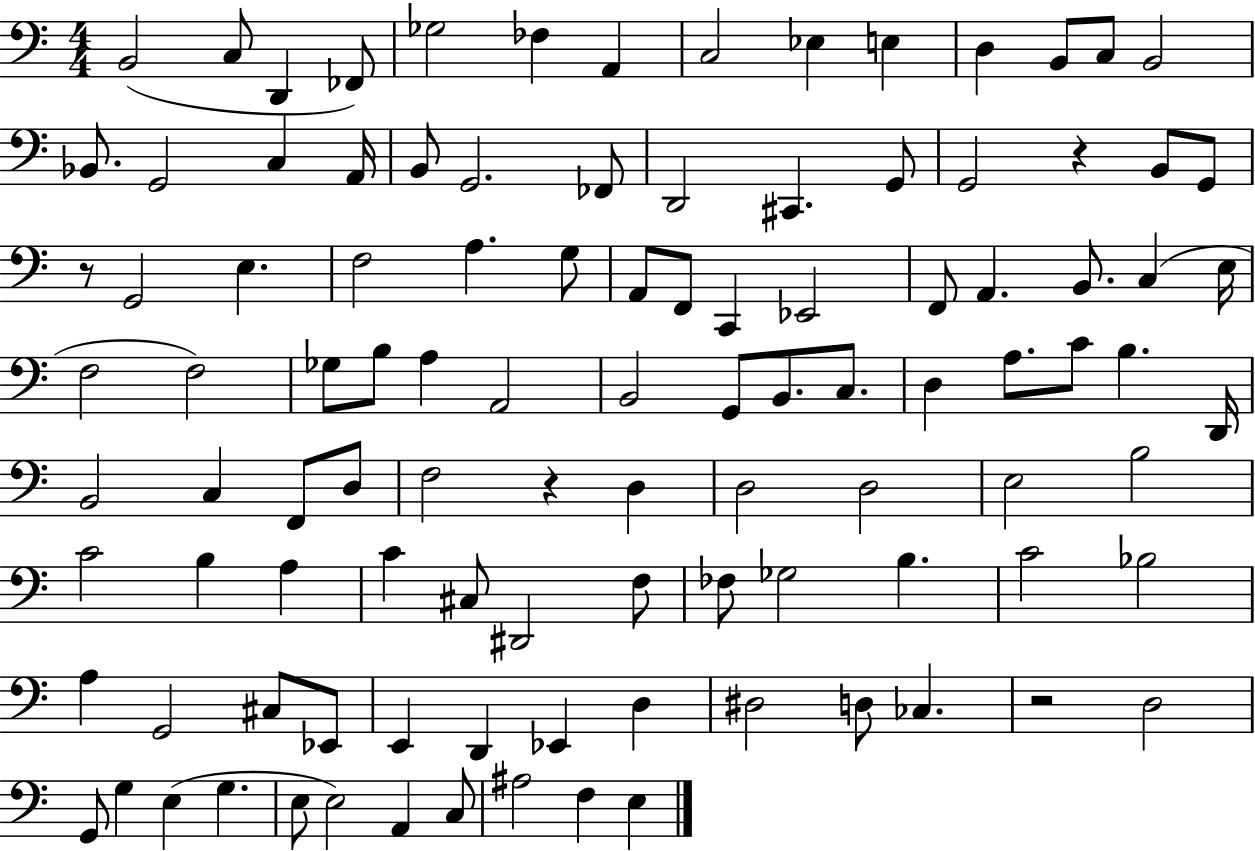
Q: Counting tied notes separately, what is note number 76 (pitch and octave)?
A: B3